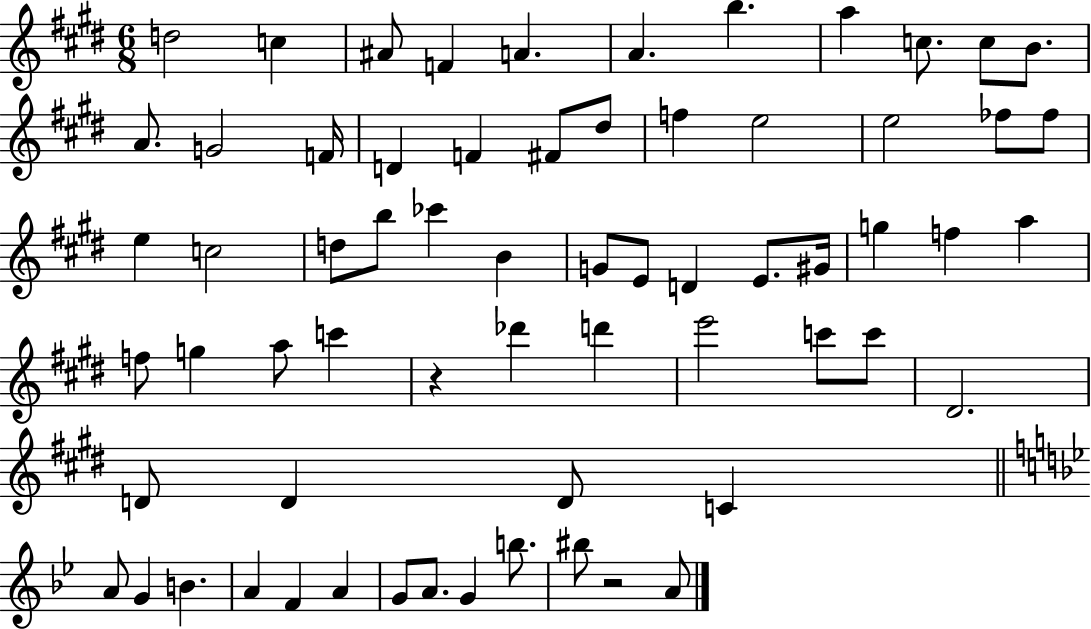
D5/h C5/q A#4/e F4/q A4/q. A4/q. B5/q. A5/q C5/e. C5/e B4/e. A4/e. G4/h F4/s D4/q F4/q F#4/e D#5/e F5/q E5/h E5/h Fb5/e Fb5/e E5/q C5/h D5/e B5/e Cb6/q B4/q G4/e E4/e D4/q E4/e. G#4/s G5/q F5/q A5/q F5/e G5/q A5/e C6/q R/q Db6/q D6/q E6/h C6/e C6/e D#4/h. D4/e D4/q D4/e C4/q A4/e G4/q B4/q. A4/q F4/q A4/q G4/e A4/e. G4/q B5/e. B#5/e R/h A4/e